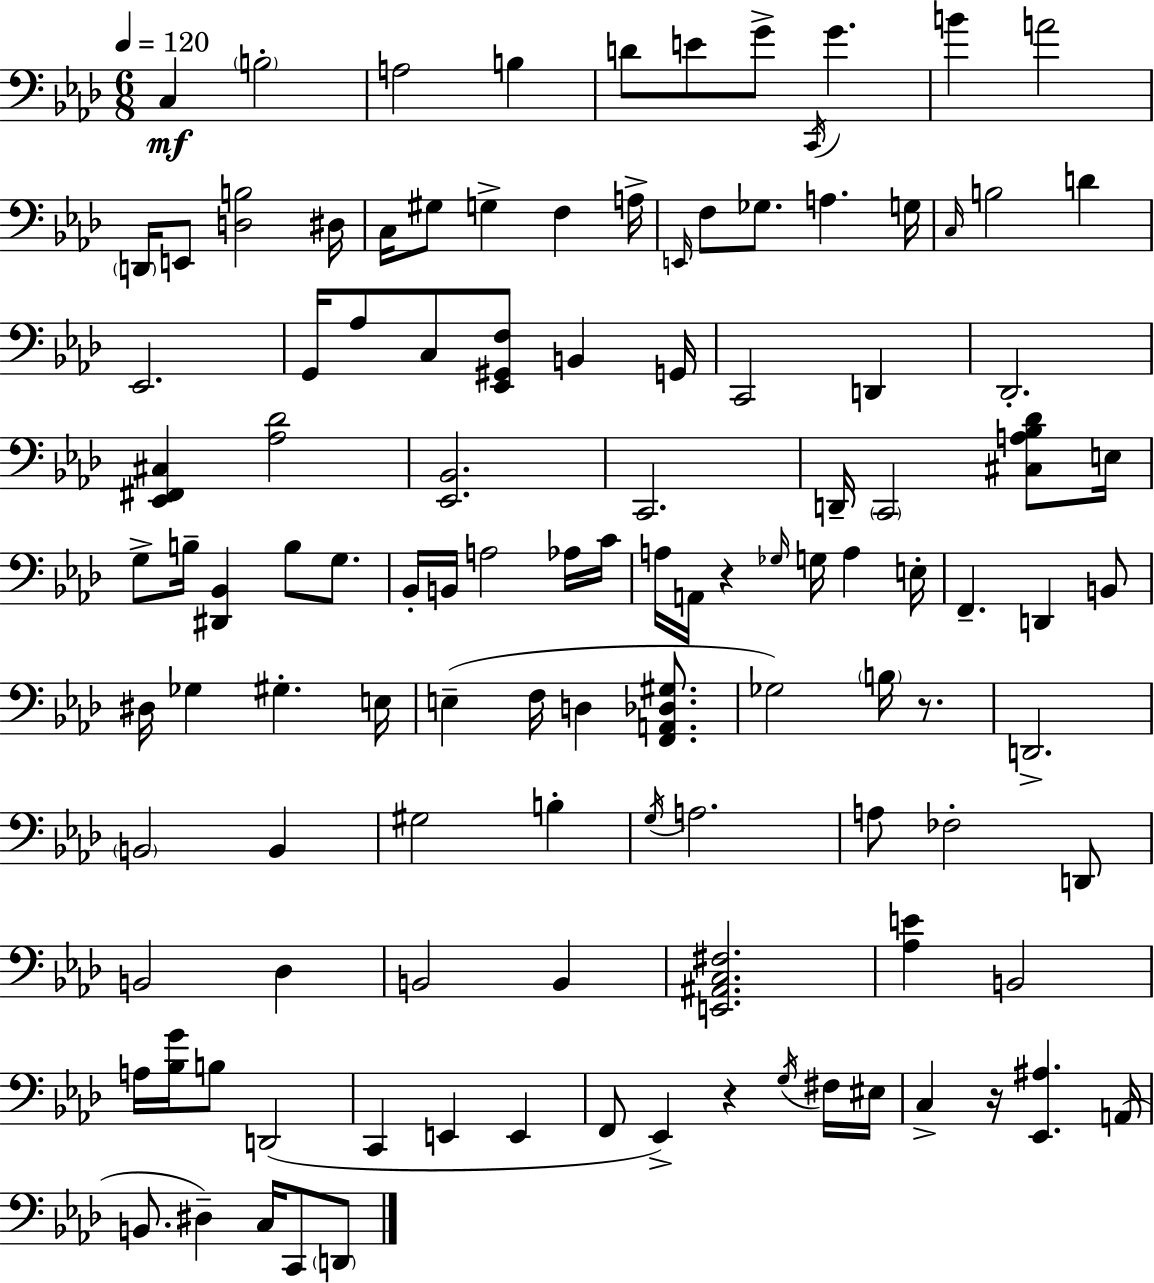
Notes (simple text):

C3/q B3/h A3/h B3/q D4/e E4/e G4/e {C2/s} G4/q. B4/q A4/h D2/s E2/e [D3,B3]/h D#3/s C3/s G#3/e G3/q F3/q A3/s {E2/s} F3/e Gb3/e. A3/q. G3/s {C3/s} B3/h D4/q Eb2/h. G2/s Ab3/e C3/e [Eb2,G#2,F3]/e B2/q G2/s C2/h D2/q Db2/h. [Eb2,F#2,C#3]/q [Ab3,Db4]/h [Eb2,Bb2]/h. C2/h. D2/s C2/h [C#3,A3,Bb3,Db4]/e E3/s G3/e B3/s [D#2,Bb2]/q B3/e G3/e. Bb2/s B2/s A3/h Ab3/s C4/s A3/s A2/s R/q {Gb3/s} G3/s A3/q E3/s F2/q. D2/q B2/e D#3/s Gb3/q G#3/q. E3/s E3/q F3/s D3/q [F2,A2,Db3,G#3]/e. Gb3/h B3/s R/e. D2/h. B2/h B2/q G#3/h B3/q {G3/s} A3/h. A3/e Fb3/h D2/e B2/h Db3/q B2/h B2/q [E2,A#2,C3,F#3]/h. [Ab3,E4]/q B2/h A3/s [Bb3,G4]/s B3/e D2/h C2/q E2/q E2/q F2/e Eb2/q R/q {G3/s} F#3/s E#3/s C3/q R/s [Eb2,A#3]/q. A2/s B2/e. D#3/q C3/s C2/e D2/e